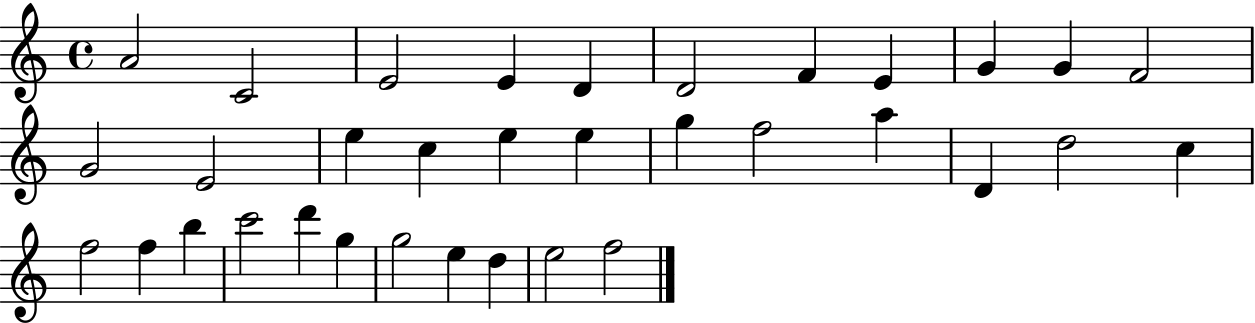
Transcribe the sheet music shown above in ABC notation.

X:1
T:
M:C
L:1/8
K:C
A4 C4 | E4 E2 D2 | D4 F2 E2 | G2 G2 F4 |
G4 E4 | e2 c2 e2 e2 | g2 f4 a2 | D2 d4 c2 |
f4 f2 b2 | c'4 d'2 g2 | g4 e2 d2 | e4 f4 |]